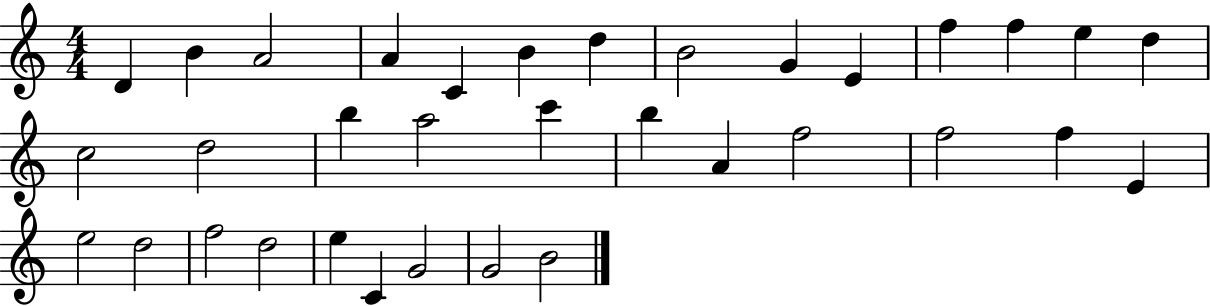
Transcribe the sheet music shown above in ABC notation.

X:1
T:
M:4/4
L:1/8
K:C
D2 B2 A4 | A2 C2 B2 d2 | B4 G2 E2 | f2 f2 e2 d2 |
c4 d4 | b2 a4 c'2 | b2 A2 f4 | f4 f2 E2 |
e4 d4 | f4 d4 | e2 C2 G4 | G4 B4 |]